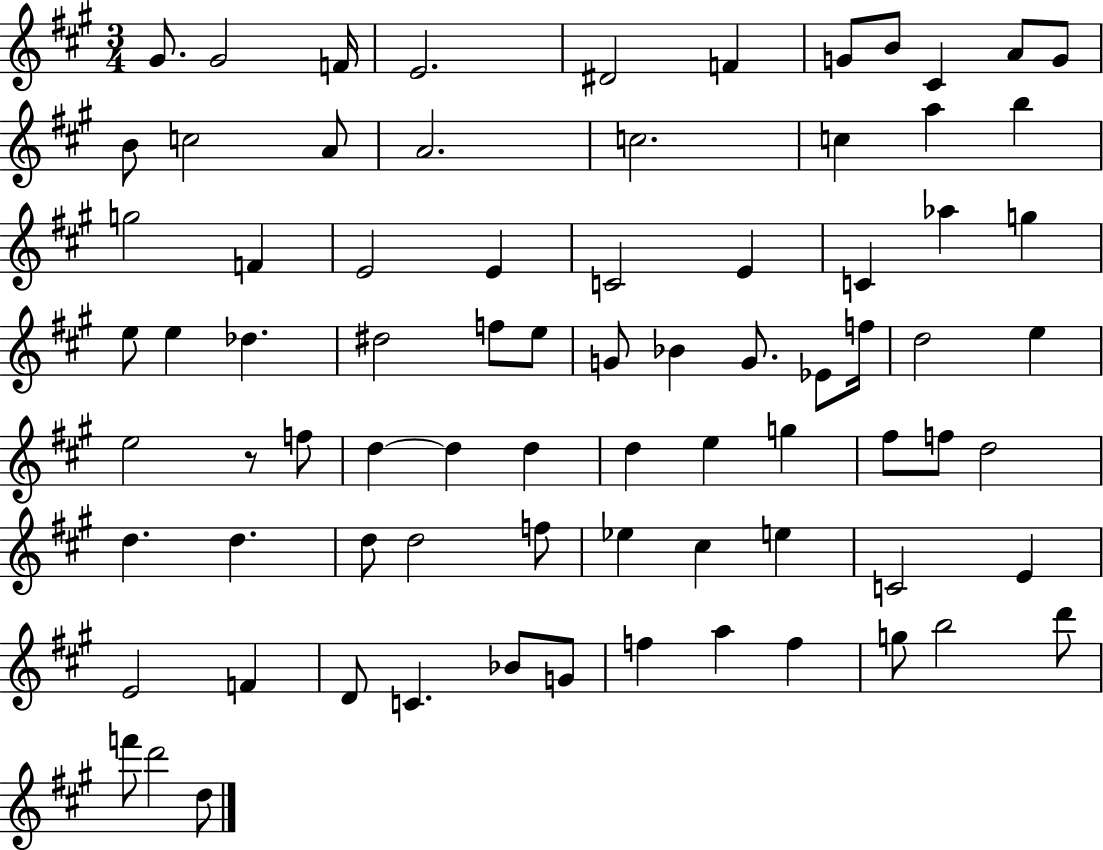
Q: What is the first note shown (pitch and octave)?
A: G#4